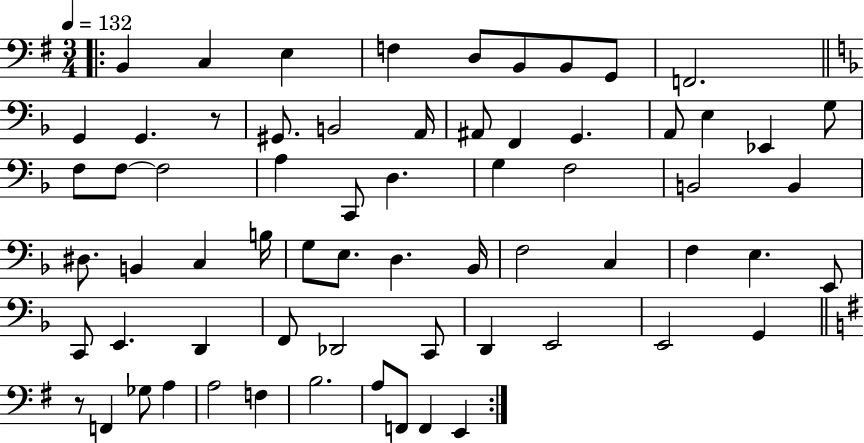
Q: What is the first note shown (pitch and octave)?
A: B2